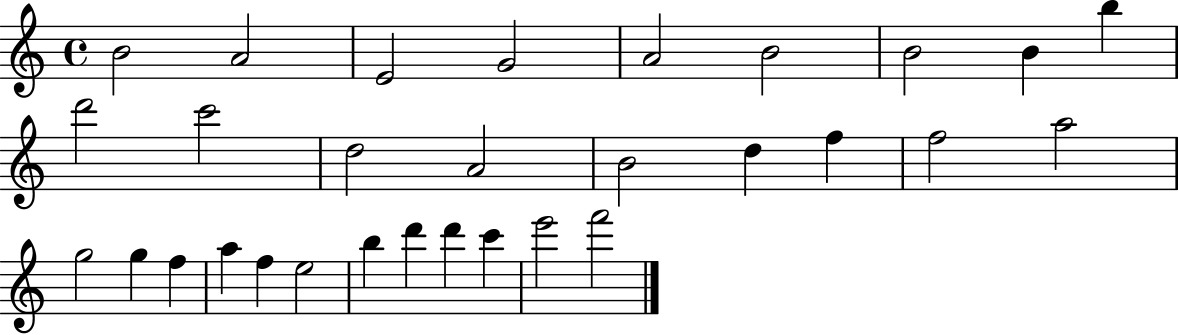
X:1
T:
M:C
L:1/8
K:C
B4 A4 | E4 G4 | A4 B4 | B4 B2 b2 |
d'4 c'4 | d4 A4 | B4 d2 f2 | f4 a4 |
g4 g2 f2 | a2 f2 e4 | b2 d'2 d'2 c'2 | e'4 f'4 |]